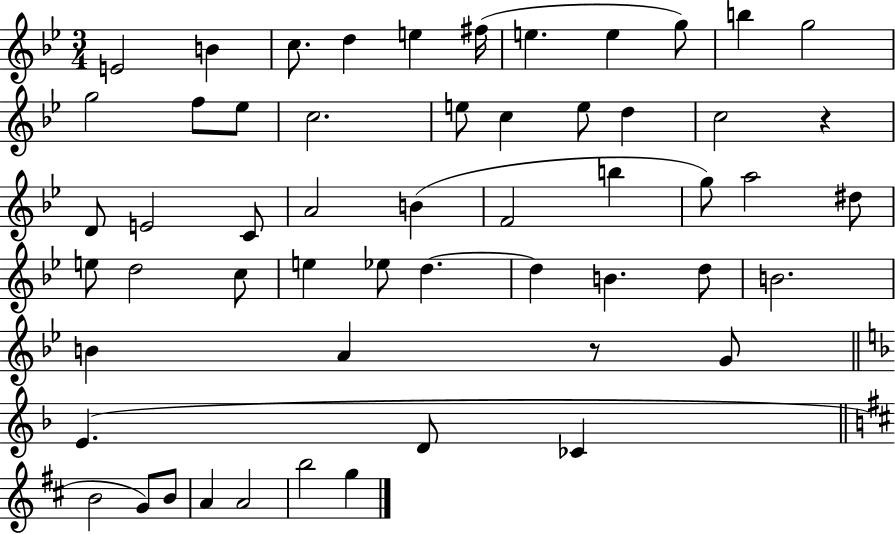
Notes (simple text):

E4/h B4/q C5/e. D5/q E5/q F#5/s E5/q. E5/q G5/e B5/q G5/h G5/h F5/e Eb5/e C5/h. E5/e C5/q E5/e D5/q C5/h R/q D4/e E4/h C4/e A4/h B4/q F4/h B5/q G5/e A5/h D#5/e E5/e D5/h C5/e E5/q Eb5/e D5/q. D5/q B4/q. D5/e B4/h. B4/q A4/q R/e G4/e E4/q. D4/e Cb4/q B4/h G4/e B4/e A4/q A4/h B5/h G5/q